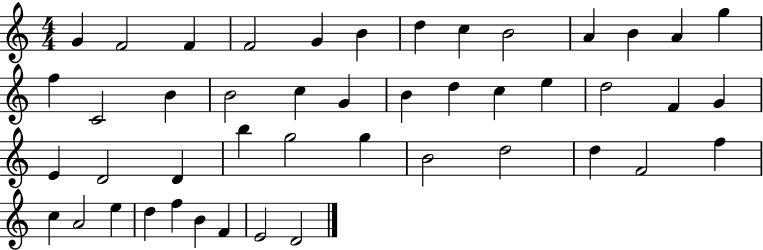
X:1
T:
M:4/4
L:1/8
K:C
G2 F4 F2 | F4 G2 B2 | d2 c2 B4 | A2 B2 A2 g2 |
f2 C4 B2 | B4 c2 G2 | B2 d2 c2 e2 | d4 F2 G2 |
E2 D4 D2 | b2 g4 g2 | B4 d4 | d2 F4 f2 |
c2 A4 e2 | d2 f2 B2 F2 | E4 D4 |]